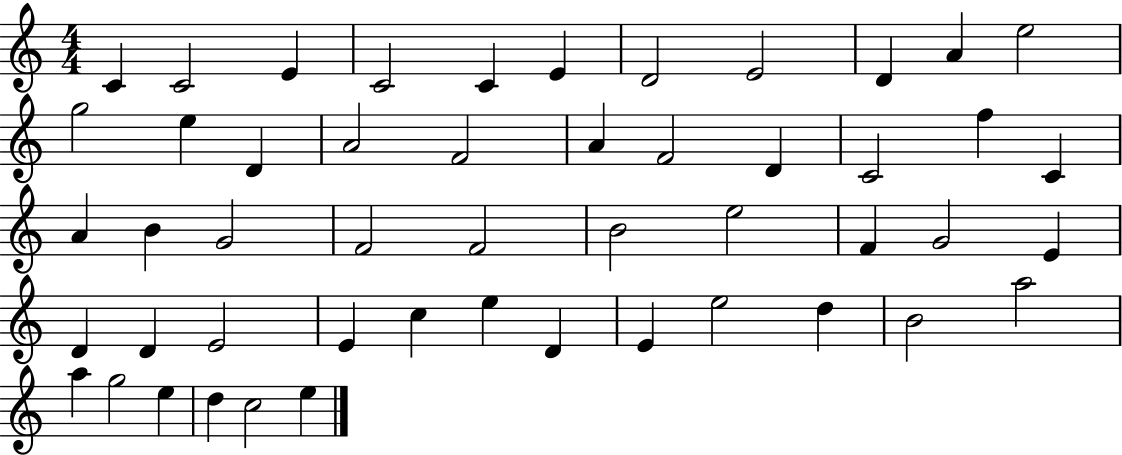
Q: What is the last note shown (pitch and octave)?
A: E5